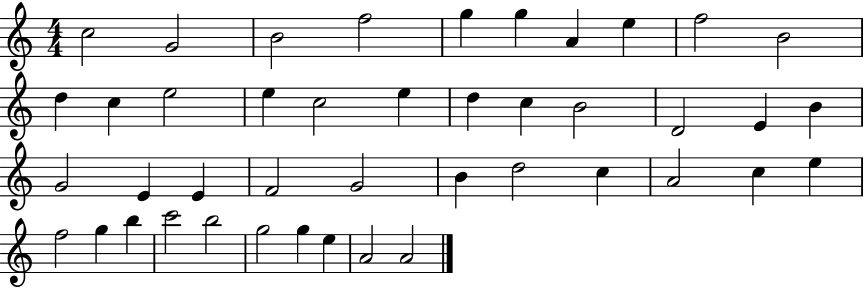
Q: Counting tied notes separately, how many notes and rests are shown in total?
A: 43